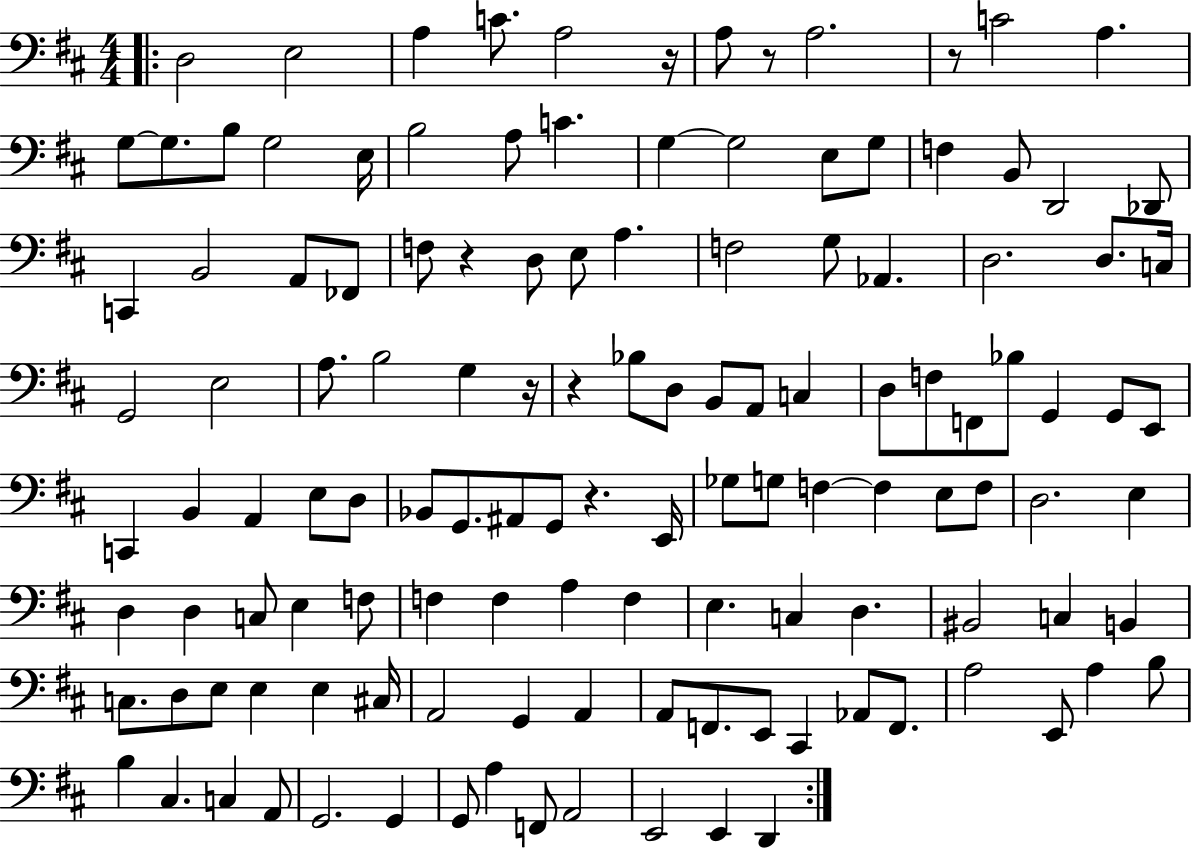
X:1
T:
M:4/4
L:1/8
K:D clef=bass
|: D,4 E,4 | A,2 =C3/2 A,4 z/2 | A, z A,6 | z =C4 A,3 |
G,- G,3/2 B, G,4 E,/2 | B,4 A, =C3 | G,2- G,4 E, G, | =F,2 B,, D,,4 _D,, |
=C,,2 B,,4 A,, _F,, | =F, z2 D, E, A,3 | =F,4 G, _A,,3 | D,6 D,3/2 =C,/2 |
G,,4 E,4 | A,3/2 B,4 G,2 z/2 | z2 _B, D, =B,, A,, =C,2 | D, =F, =F,, _B, G,,2 G,, E,, |
=C,,2 B,,2 A,,2 E, D, | _B,, G,,3/2 ^A,, G,, z3 E,,/2 | _G, =G, =F,2- =F,2 E, =F, | D,6 E,2 |
D,2 D,2 =C, E,2 =F, | =F,2 =F,2 A,2 =F,2 | E,3 =C,2 D,3 | ^B,,4 =C,2 =B,,2 |
=C,3/2 D, E, E,2 E,2 ^C,/2 | A,,4 G,,2 A,,2 | A,, =F,,3/2 E,, C,,2 _A,, =F,,3/2 | A,4 E,, A,2 B, |
B,2 C,3 =C,2 A,, | G,,6 G,,2 | G,, A,2 =F,, A,,4 | E,,4 E,,2 D,,2 :|